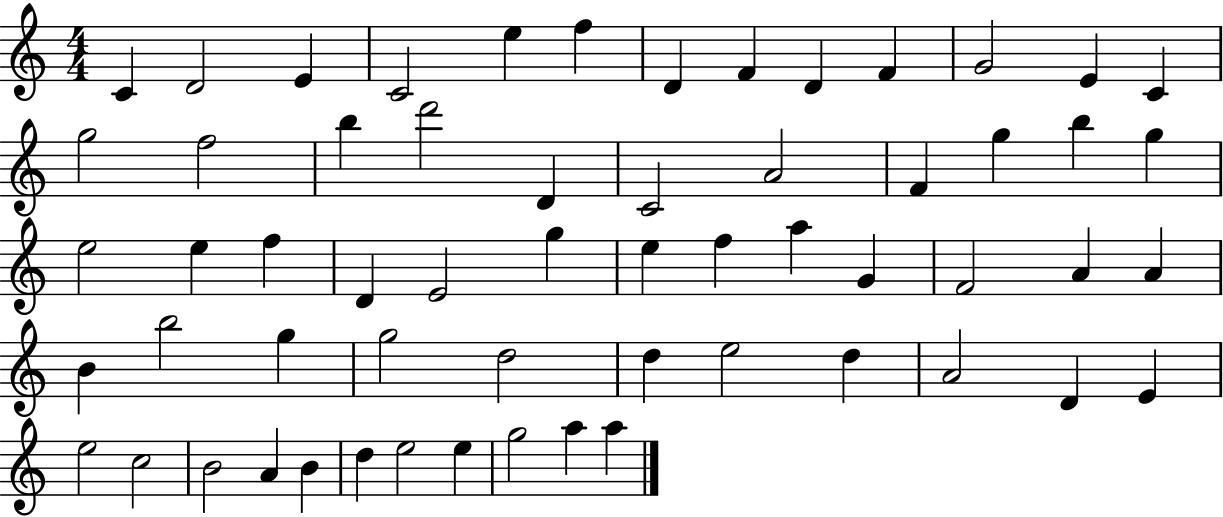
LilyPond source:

{
  \clef treble
  \numericTimeSignature
  \time 4/4
  \key c \major
  c'4 d'2 e'4 | c'2 e''4 f''4 | d'4 f'4 d'4 f'4 | g'2 e'4 c'4 | \break g''2 f''2 | b''4 d'''2 d'4 | c'2 a'2 | f'4 g''4 b''4 g''4 | \break e''2 e''4 f''4 | d'4 e'2 g''4 | e''4 f''4 a''4 g'4 | f'2 a'4 a'4 | \break b'4 b''2 g''4 | g''2 d''2 | d''4 e''2 d''4 | a'2 d'4 e'4 | \break e''2 c''2 | b'2 a'4 b'4 | d''4 e''2 e''4 | g''2 a''4 a''4 | \break \bar "|."
}